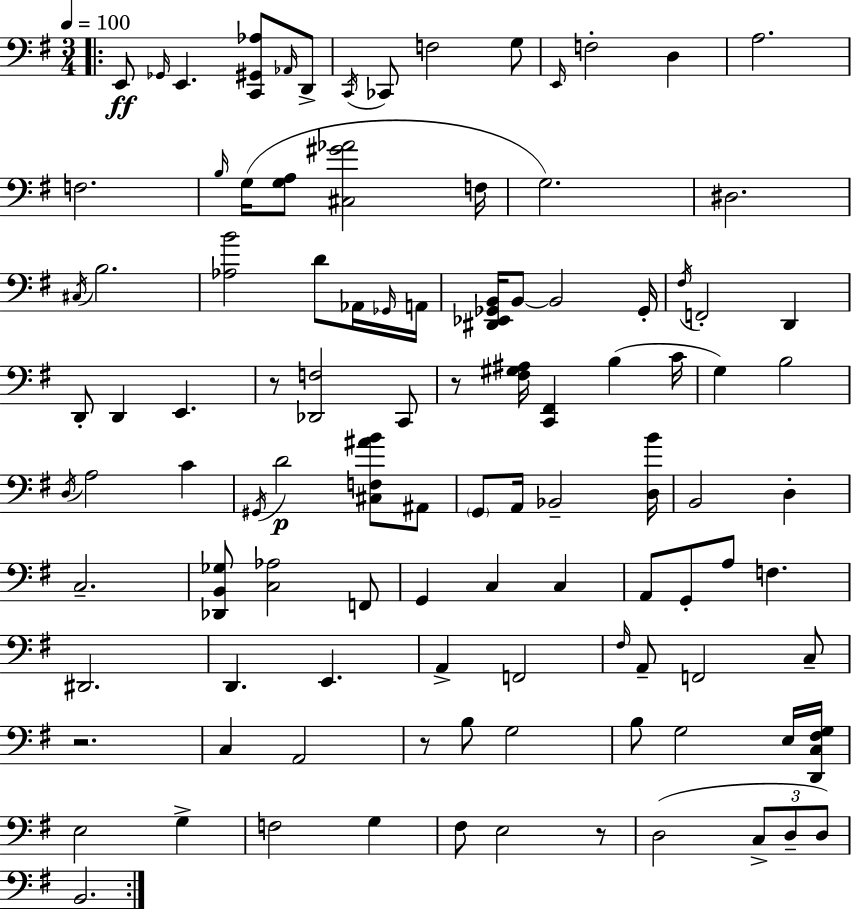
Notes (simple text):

E2/e {Gb2/s} E2/q. [C2,G#2,Ab3]/e {Ab2/s} D2/e {C2/s} Cb2/e F3/h G3/e {E2/s} F3/h D3/q A3/h. F3/h. {B3/s} G3/s [G3,A3]/e [C#3,G#4,Ab4]/h F3/s G3/h. D#3/h. {C#3/s} B3/h. [Ab3,B4]/h D4/e Ab2/s {Gb2/s} A2/s [D#2,Eb2,Gb2,B2]/s B2/e B2/h Gb2/s {F#3/s} F2/h D2/q D2/e D2/q E2/q. R/e [Db2,F3]/h C2/e R/e [F#3,G#3,A#3]/s [C2,F#2]/q B3/q C4/s G3/q B3/h {D3/s} A3/h C4/q {G#2/s} D4/h [C#3,F3,A#4,B4]/e A#2/e G2/e A2/s Bb2/h [D3,B4]/s B2/h D3/q C3/h. [Db2,B2,Gb3]/e [C3,Ab3]/h F2/e G2/q C3/q C3/q A2/e G2/e A3/e F3/q. D#2/h. D2/q. E2/q. A2/q F2/h {F#3/s} A2/e F2/h C3/e R/h. C3/q A2/h R/e B3/e G3/h B3/e G3/h E3/s [D2,C3,F#3,G3]/s E3/h G3/q F3/h G3/q F#3/e E3/h R/e D3/h 3(C3/e D3/e D3/e) B2/h.